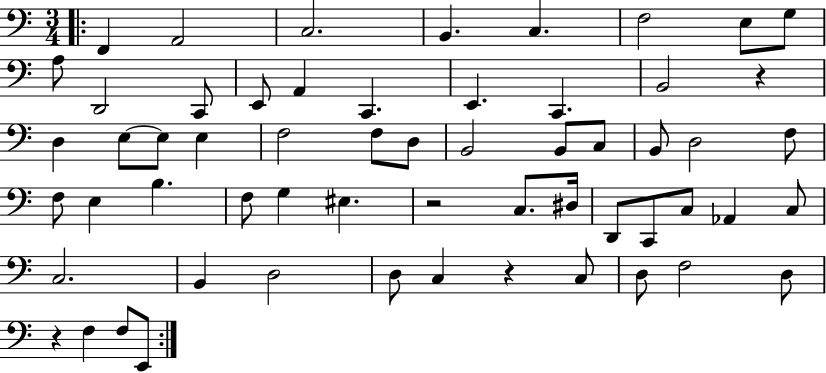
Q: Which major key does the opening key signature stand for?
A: C major